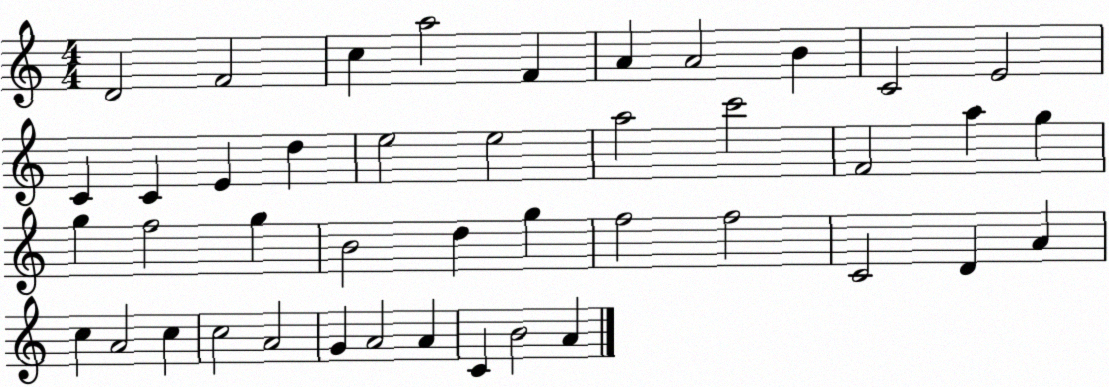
X:1
T:
M:4/4
L:1/8
K:C
D4 F4 | c2 a4 F2 | A2 A4 B2 | C4 E4 |
C2 C2 E2 d2 | e4 e4 | a4 c'4 | F4 a2 g2 |
g2 f4 g2 | B4 d2 g2 | f4 f4 | C4 D2 A2 |
c2 A4 c2 | c4 A4 | G2 A4 A2 | C2 B4 A2 |]